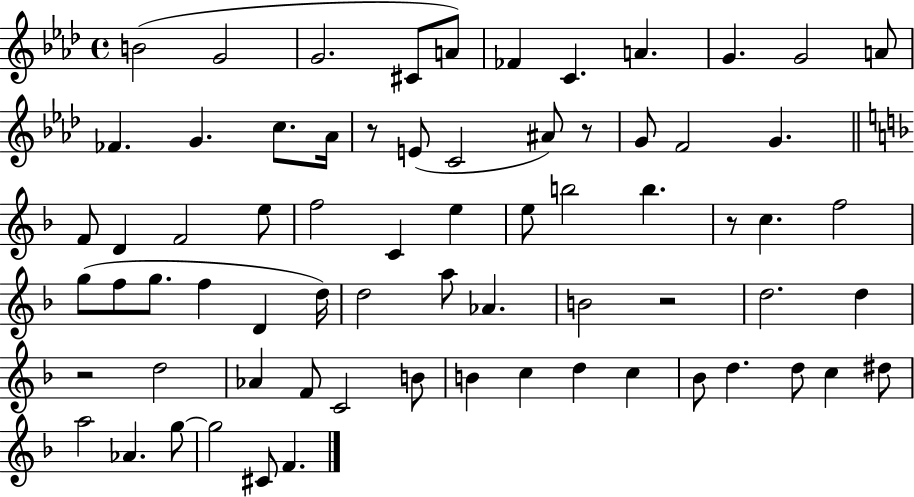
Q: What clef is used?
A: treble